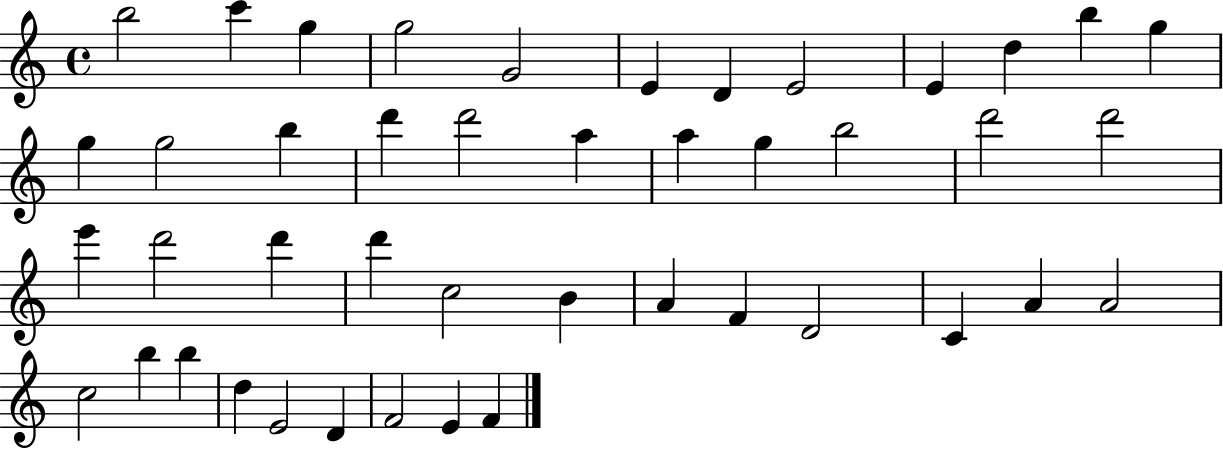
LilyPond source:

{
  \clef treble
  \time 4/4
  \defaultTimeSignature
  \key c \major
  b''2 c'''4 g''4 | g''2 g'2 | e'4 d'4 e'2 | e'4 d''4 b''4 g''4 | \break g''4 g''2 b''4 | d'''4 d'''2 a''4 | a''4 g''4 b''2 | d'''2 d'''2 | \break e'''4 d'''2 d'''4 | d'''4 c''2 b'4 | a'4 f'4 d'2 | c'4 a'4 a'2 | \break c''2 b''4 b''4 | d''4 e'2 d'4 | f'2 e'4 f'4 | \bar "|."
}